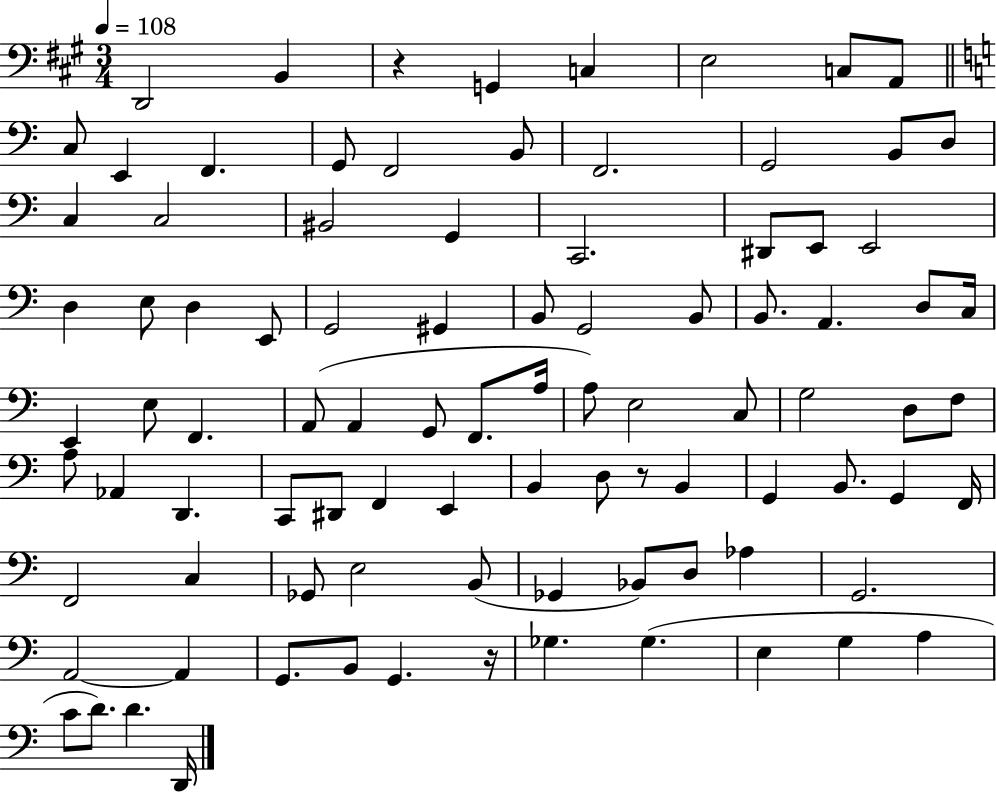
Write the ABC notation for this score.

X:1
T:
M:3/4
L:1/8
Q:1/4=108
K:A clef=bass
D,,4 B,,2 | z2 =G,,2 =C,2 | E,4 =C, A,, ||
K:Am clef=bass
C, E,,2 F,,3 | G,, F,,4 B,, | F,,6 | G,,4 B,, D, |
C,2 C,4 | ^B,,4 G,,2 | C,,6 | ^D,, E,, E,,4 |
D,2 E, D,2 E,, | G,,4 ^G,,2 | B,, G,,4 B,, | B,,3/2 A,,3 D, C,/2 |
E,,2 E, F,,3 | (A,, A,,2 G,, F,,3/2 A,/2 | A,) E,4 C, | G,4 D, F, |
A, _A,,2 D,,3 | C,, ^D,, F,,2 E,,2 | B,,2 D, z B,,2 | G,,2 B,,3/2 G,,2 F,,/2 |
F,,4 C,2 | _G,, E,4 (B,, | _G,,2 _B,,) D, _A,2 | G,,6 |
A,,4- A,,2 | G,,3/2 B,, G,,3 z/2 | _G,3 (_G,3 | E,2 G,2 A,2 |
C D3/2) D3 D,,/2 |]